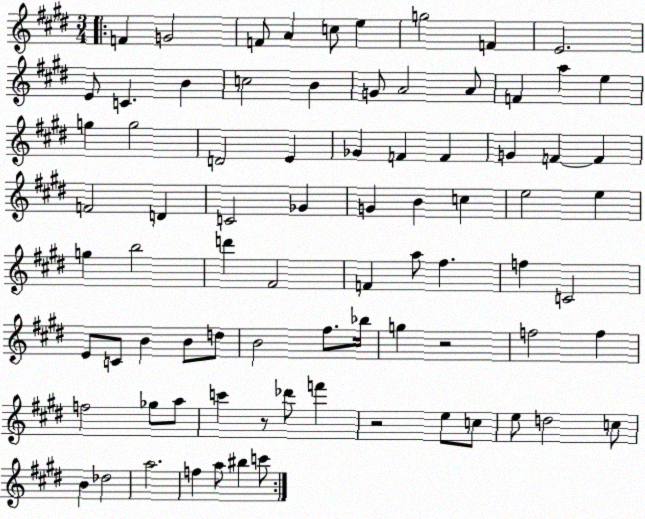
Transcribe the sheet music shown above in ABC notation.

X:1
T:
M:3/4
L:1/8
K:E
|: =F2 =G4 | =F A2 =c e2 | =g4 =F2 | E6 |
E =C3 B2 | =c4 B2 | =G A4 A | =F2 a2 e2 |
=g2 =g4 | =D4 E2 | _G2 =F2 =F2 | =G2 =F2- =F2 |
=F4 =D2 | =C4 _G2 | =G2 B2 =c2 | e4 e2 |
=g2 b4 | =d'2 F4 | =F2 a ^f3 | =f2 =C4 |
E =C B2 B =d | B4 f3/2 _b/2 | =g2 z4 | =f4 =f2 |
=f4 _g a | =c'2 z _d' =f'2 | z4 e =c | e =d4 =c |
B2 _d4 | a6 | =f2 a ^b2 =c' :|